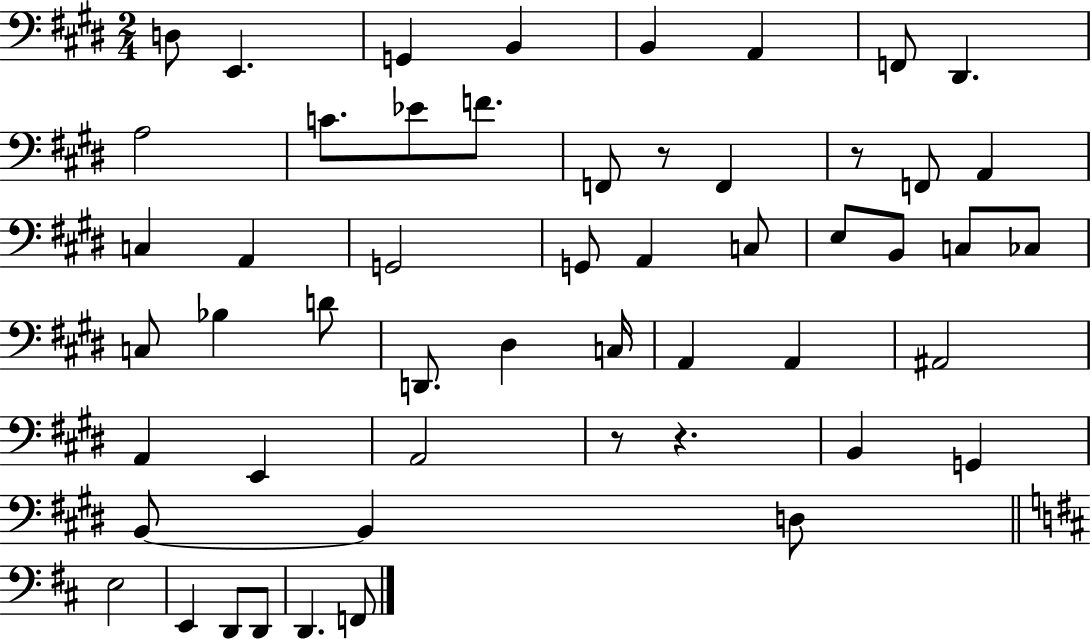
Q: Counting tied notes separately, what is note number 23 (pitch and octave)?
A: E3